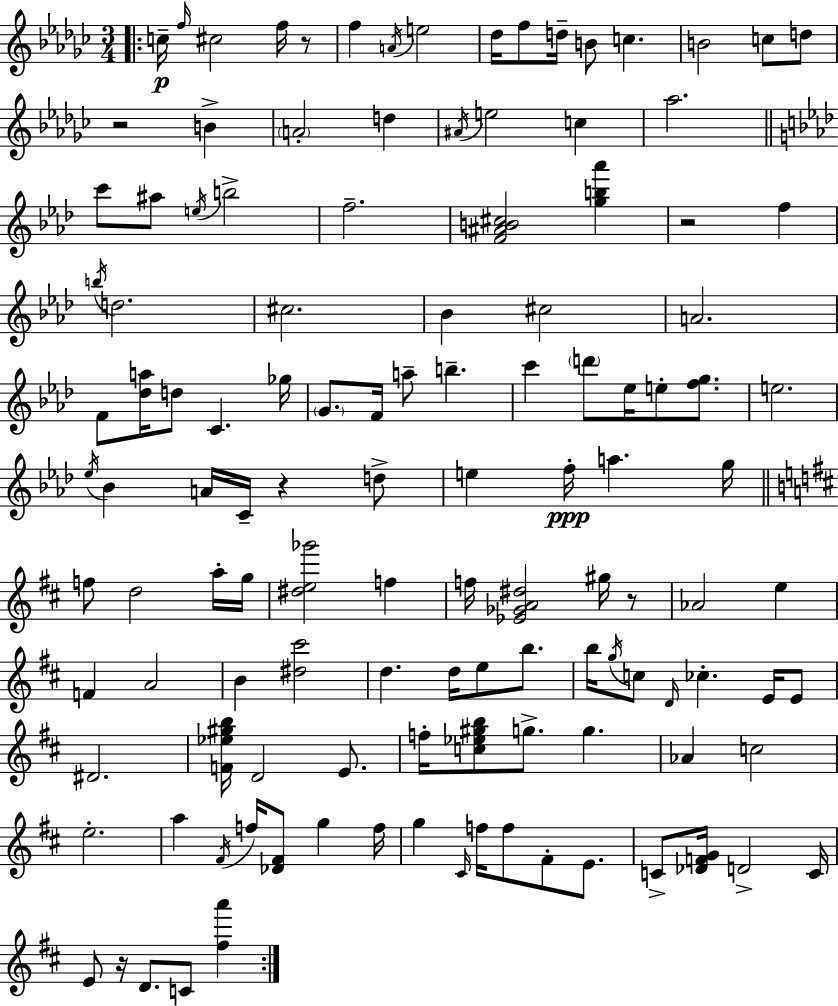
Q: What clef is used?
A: treble